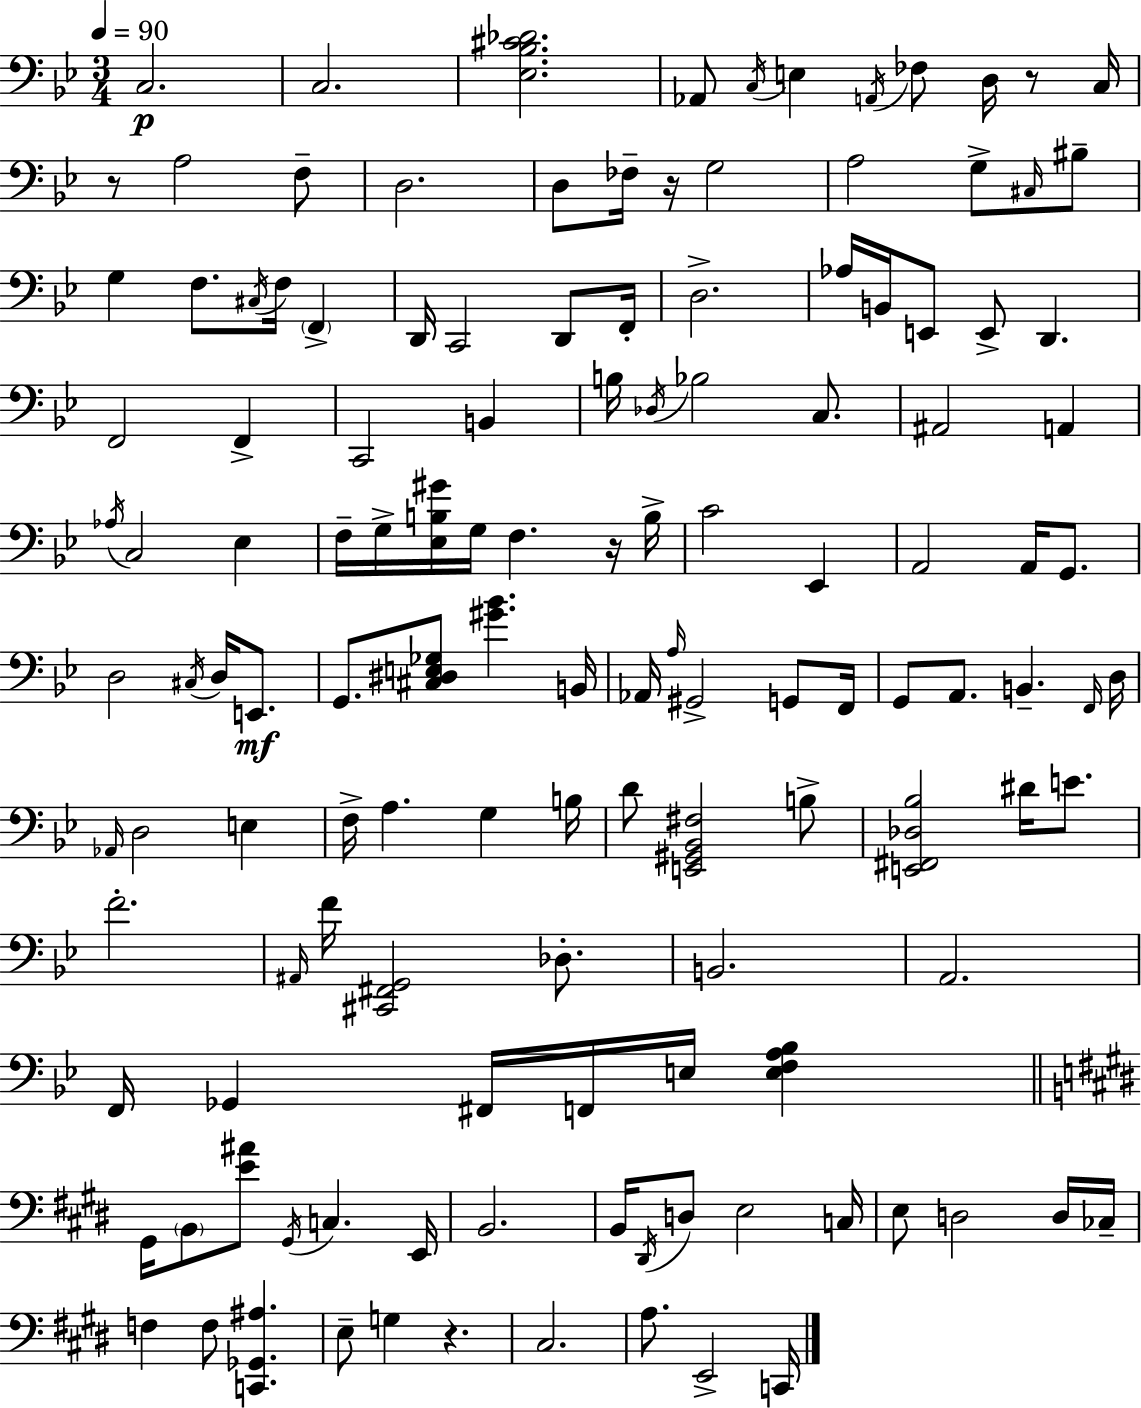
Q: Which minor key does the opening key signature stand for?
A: G minor